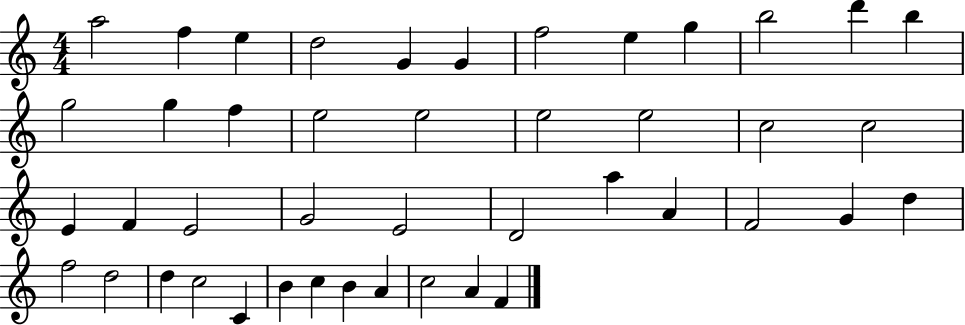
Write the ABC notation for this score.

X:1
T:
M:4/4
L:1/8
K:C
a4 f2 e2 | d4 G2 G2 | f4 e2 g2 | b4 d'2 b2 |
g4 g2 f2 | e4 e4 | e4 e4 | c4 c4 |
E2 F2 E4 | G4 E4 | D4 a2 A2 | F4 G2 d2 |
f4 d4 | d2 c4 C2 | B2 c2 B2 A2 | c4 A2 F2 |]